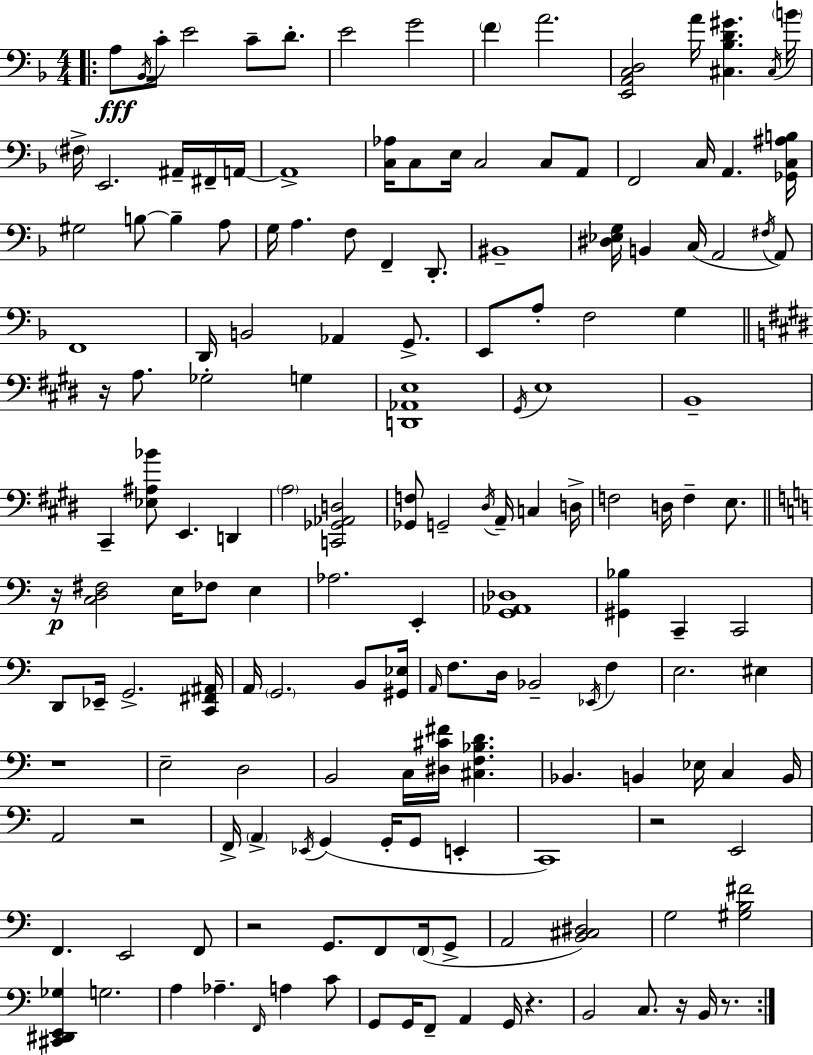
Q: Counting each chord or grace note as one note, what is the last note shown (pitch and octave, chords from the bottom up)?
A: B2